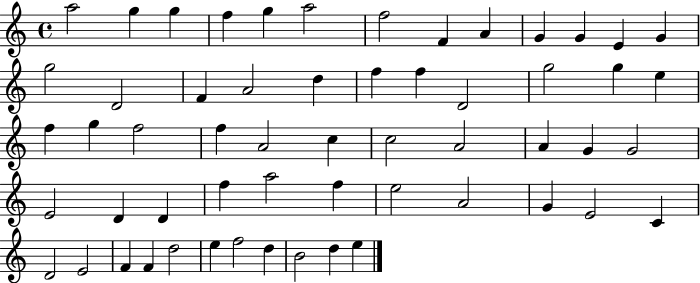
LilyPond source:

{
  \clef treble
  \time 4/4
  \defaultTimeSignature
  \key c \major
  a''2 g''4 g''4 | f''4 g''4 a''2 | f''2 f'4 a'4 | g'4 g'4 e'4 g'4 | \break g''2 d'2 | f'4 a'2 d''4 | f''4 f''4 d'2 | g''2 g''4 e''4 | \break f''4 g''4 f''2 | f''4 a'2 c''4 | c''2 a'2 | a'4 g'4 g'2 | \break e'2 d'4 d'4 | f''4 a''2 f''4 | e''2 a'2 | g'4 e'2 c'4 | \break d'2 e'2 | f'4 f'4 d''2 | e''4 f''2 d''4 | b'2 d''4 e''4 | \break \bar "|."
}